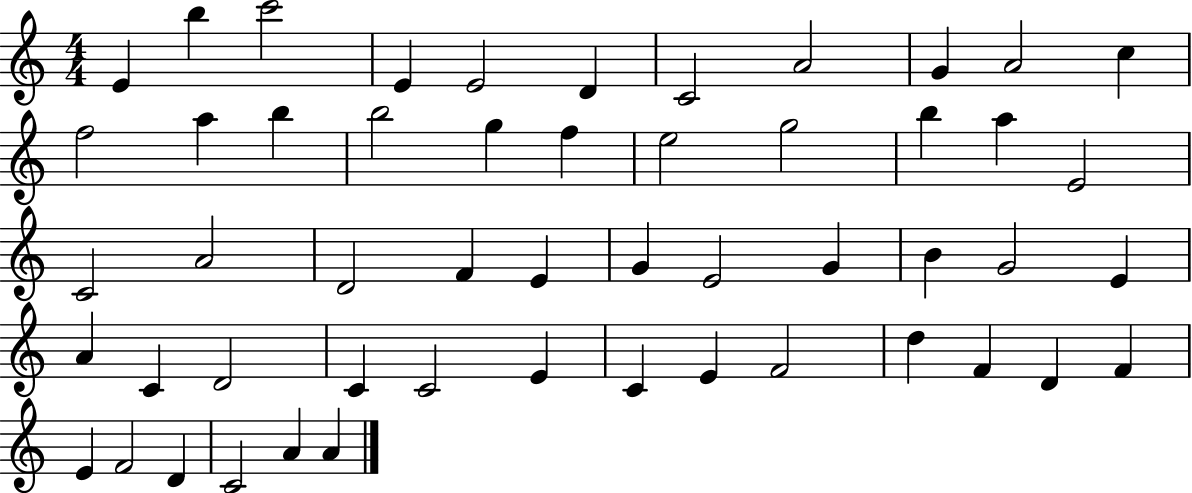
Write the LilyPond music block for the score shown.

{
  \clef treble
  \numericTimeSignature
  \time 4/4
  \key c \major
  e'4 b''4 c'''2 | e'4 e'2 d'4 | c'2 a'2 | g'4 a'2 c''4 | \break f''2 a''4 b''4 | b''2 g''4 f''4 | e''2 g''2 | b''4 a''4 e'2 | \break c'2 a'2 | d'2 f'4 e'4 | g'4 e'2 g'4 | b'4 g'2 e'4 | \break a'4 c'4 d'2 | c'4 c'2 e'4 | c'4 e'4 f'2 | d''4 f'4 d'4 f'4 | \break e'4 f'2 d'4 | c'2 a'4 a'4 | \bar "|."
}